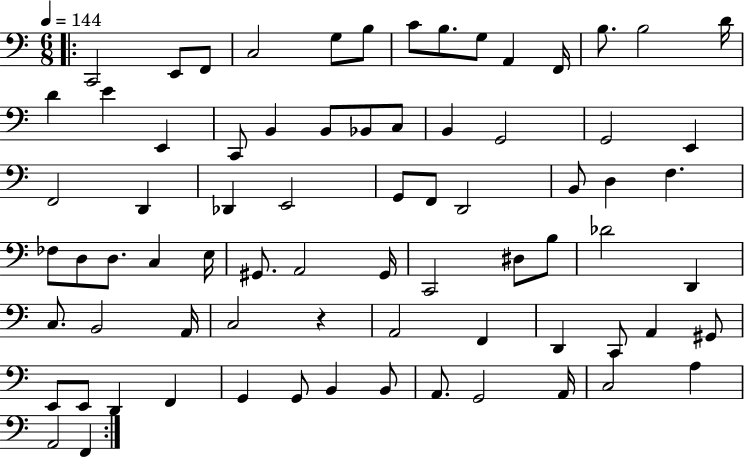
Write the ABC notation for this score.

X:1
T:
M:6/8
L:1/8
Q:1/4=144
K:C clef=bass
|: C,,4 E,, F,, | C,4 G, B, | C B,3/2 G, A,,2 F,,/2 | B,3/2 B,4 D/2 |
D2 E2 E,,2 | C,, B,,2 B,, _B,, C, | B,,2 G,,4 | G,,4 E,,2 |
F,,4 D,,2 | _D,,2 E,,4 | G,, F,, D,,4 | B,, D,2 F,3 |
_F, D, D,3/2 C,2 E,/2 | ^G,,3/2 A,,4 ^G,,/2 | C,,4 ^D, B, | _D4 =D,,2 |
C,3/2 B,,4 A,,/2 | C,4 z2 | A,,4 F,,2 | D,,2 C,, A,,2 ^G,, |
E,, E,, D,,2 F,,2 | G,,2 G,, B,,2 B,, | A,,3/2 G,,4 A,,/2 | C,4 A,2 |
A,,4 F,,2 :|